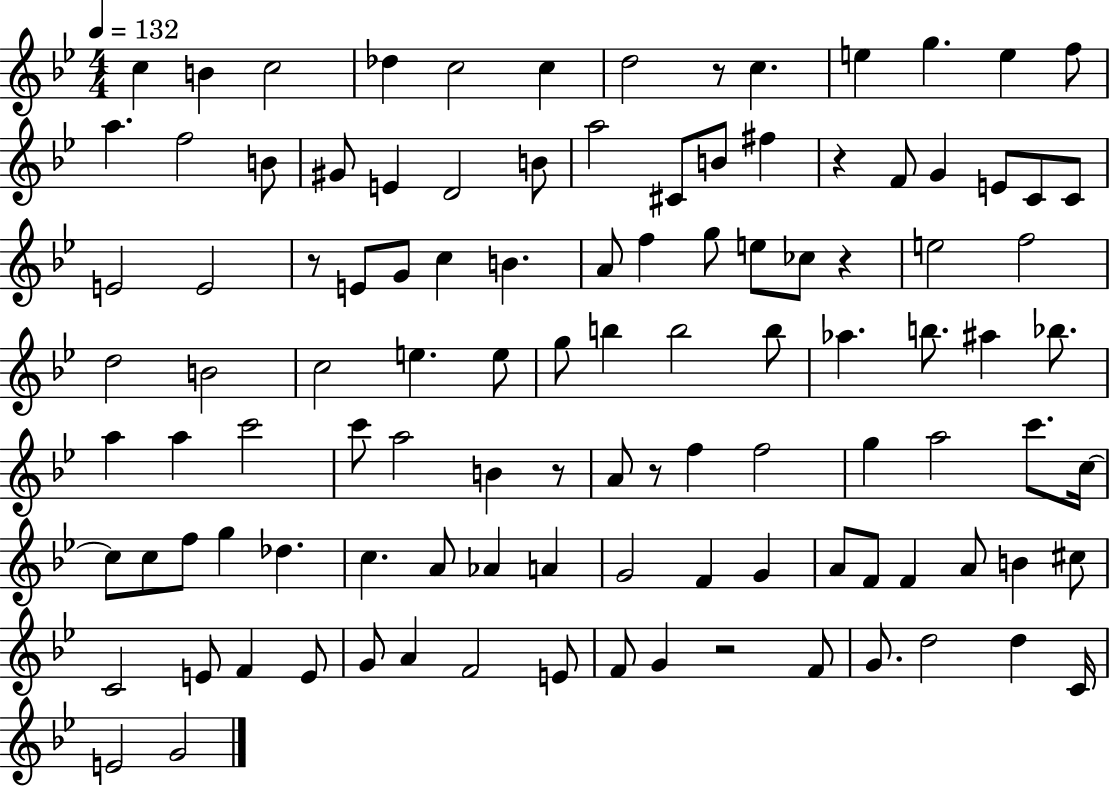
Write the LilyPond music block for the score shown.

{
  \clef treble
  \numericTimeSignature
  \time 4/4
  \key bes \major
  \tempo 4 = 132
  c''4 b'4 c''2 | des''4 c''2 c''4 | d''2 r8 c''4. | e''4 g''4. e''4 f''8 | \break a''4. f''2 b'8 | gis'8 e'4 d'2 b'8 | a''2 cis'8 b'8 fis''4 | r4 f'8 g'4 e'8 c'8 c'8 | \break e'2 e'2 | r8 e'8 g'8 c''4 b'4. | a'8 f''4 g''8 e''8 ces''8 r4 | e''2 f''2 | \break d''2 b'2 | c''2 e''4. e''8 | g''8 b''4 b''2 b''8 | aes''4. b''8. ais''4 bes''8. | \break a''4 a''4 c'''2 | c'''8 a''2 b'4 r8 | a'8 r8 f''4 f''2 | g''4 a''2 c'''8. c''16~ | \break c''8 c''8 f''8 g''4 des''4. | c''4. a'8 aes'4 a'4 | g'2 f'4 g'4 | a'8 f'8 f'4 a'8 b'4 cis''8 | \break c'2 e'8 f'4 e'8 | g'8 a'4 f'2 e'8 | f'8 g'4 r2 f'8 | g'8. d''2 d''4 c'16 | \break e'2 g'2 | \bar "|."
}